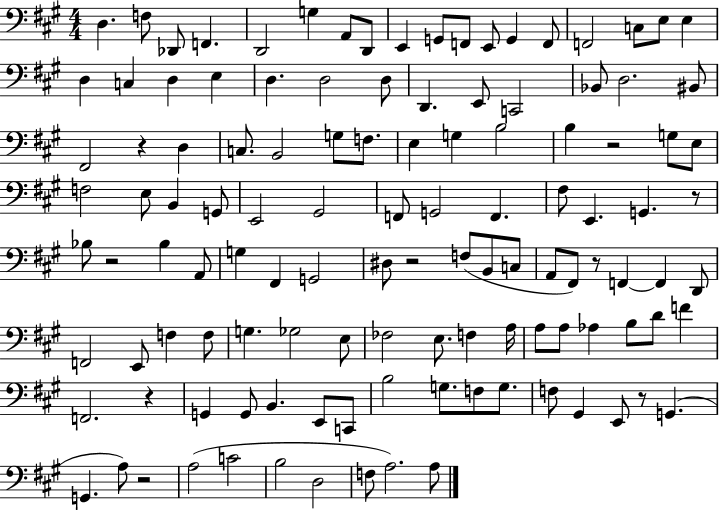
D3/q. F3/e Db2/e F2/q. D2/h G3/q A2/e D2/e E2/q G2/e F2/e E2/e G2/q F2/e F2/h C3/e E3/e E3/q D3/q C3/q D3/q E3/q D3/q. D3/h D3/e D2/q. E2/e C2/h Bb2/e D3/h. B#2/e F#2/h R/q D3/q C3/e. B2/h G3/e F3/e. E3/q G3/q B3/h B3/q R/h G3/e E3/e F3/h E3/e B2/q G2/e E2/h G#2/h F2/e G2/h F2/q. F#3/e E2/q. G2/q. R/e Bb3/e R/h Bb3/q A2/e G3/q F#2/q G2/h D#3/e R/h F3/e B2/e C3/e A2/e F#2/e R/e F2/q F2/q D2/e F2/h E2/e F3/q F3/e G3/q. Gb3/h E3/e Fb3/h E3/e. F3/q A3/s A3/e A3/e Ab3/q B3/e D4/e F4/q F2/h. R/q G2/q G2/e B2/q. E2/e C2/e B3/h G3/e. F3/e G3/e. F3/e G#2/q E2/e R/e G2/q. G2/q. A3/e R/h A3/h C4/h B3/h D3/h F3/e A3/h. A3/e